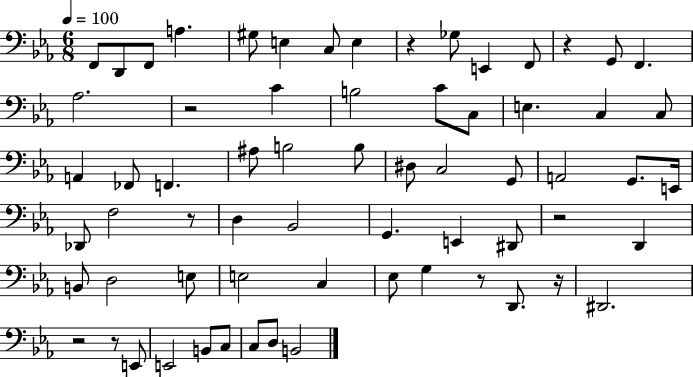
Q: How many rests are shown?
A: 9